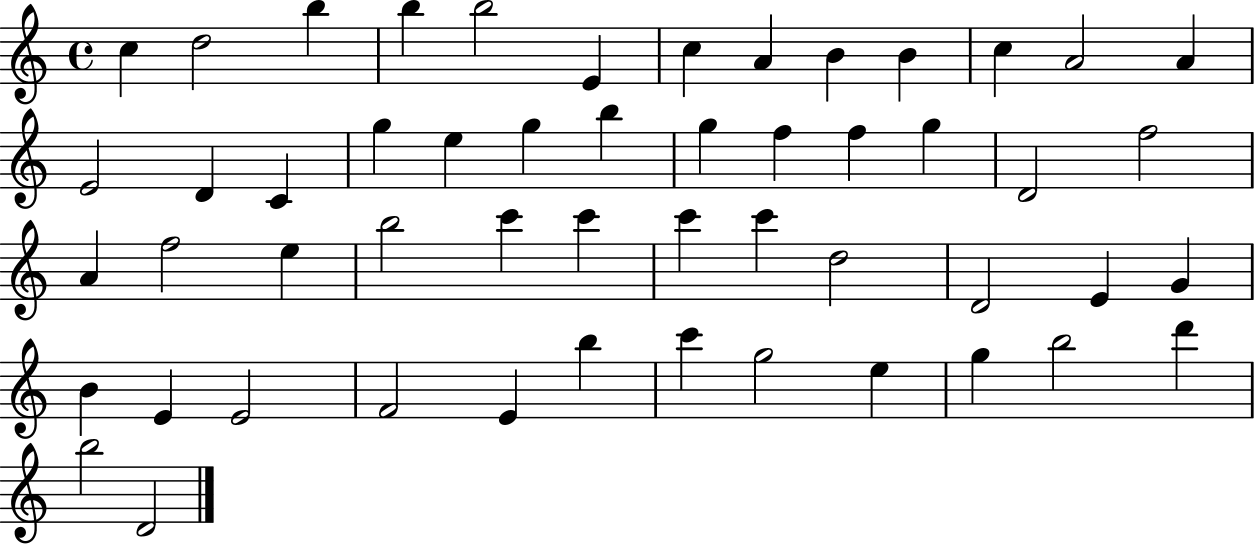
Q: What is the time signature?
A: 4/4